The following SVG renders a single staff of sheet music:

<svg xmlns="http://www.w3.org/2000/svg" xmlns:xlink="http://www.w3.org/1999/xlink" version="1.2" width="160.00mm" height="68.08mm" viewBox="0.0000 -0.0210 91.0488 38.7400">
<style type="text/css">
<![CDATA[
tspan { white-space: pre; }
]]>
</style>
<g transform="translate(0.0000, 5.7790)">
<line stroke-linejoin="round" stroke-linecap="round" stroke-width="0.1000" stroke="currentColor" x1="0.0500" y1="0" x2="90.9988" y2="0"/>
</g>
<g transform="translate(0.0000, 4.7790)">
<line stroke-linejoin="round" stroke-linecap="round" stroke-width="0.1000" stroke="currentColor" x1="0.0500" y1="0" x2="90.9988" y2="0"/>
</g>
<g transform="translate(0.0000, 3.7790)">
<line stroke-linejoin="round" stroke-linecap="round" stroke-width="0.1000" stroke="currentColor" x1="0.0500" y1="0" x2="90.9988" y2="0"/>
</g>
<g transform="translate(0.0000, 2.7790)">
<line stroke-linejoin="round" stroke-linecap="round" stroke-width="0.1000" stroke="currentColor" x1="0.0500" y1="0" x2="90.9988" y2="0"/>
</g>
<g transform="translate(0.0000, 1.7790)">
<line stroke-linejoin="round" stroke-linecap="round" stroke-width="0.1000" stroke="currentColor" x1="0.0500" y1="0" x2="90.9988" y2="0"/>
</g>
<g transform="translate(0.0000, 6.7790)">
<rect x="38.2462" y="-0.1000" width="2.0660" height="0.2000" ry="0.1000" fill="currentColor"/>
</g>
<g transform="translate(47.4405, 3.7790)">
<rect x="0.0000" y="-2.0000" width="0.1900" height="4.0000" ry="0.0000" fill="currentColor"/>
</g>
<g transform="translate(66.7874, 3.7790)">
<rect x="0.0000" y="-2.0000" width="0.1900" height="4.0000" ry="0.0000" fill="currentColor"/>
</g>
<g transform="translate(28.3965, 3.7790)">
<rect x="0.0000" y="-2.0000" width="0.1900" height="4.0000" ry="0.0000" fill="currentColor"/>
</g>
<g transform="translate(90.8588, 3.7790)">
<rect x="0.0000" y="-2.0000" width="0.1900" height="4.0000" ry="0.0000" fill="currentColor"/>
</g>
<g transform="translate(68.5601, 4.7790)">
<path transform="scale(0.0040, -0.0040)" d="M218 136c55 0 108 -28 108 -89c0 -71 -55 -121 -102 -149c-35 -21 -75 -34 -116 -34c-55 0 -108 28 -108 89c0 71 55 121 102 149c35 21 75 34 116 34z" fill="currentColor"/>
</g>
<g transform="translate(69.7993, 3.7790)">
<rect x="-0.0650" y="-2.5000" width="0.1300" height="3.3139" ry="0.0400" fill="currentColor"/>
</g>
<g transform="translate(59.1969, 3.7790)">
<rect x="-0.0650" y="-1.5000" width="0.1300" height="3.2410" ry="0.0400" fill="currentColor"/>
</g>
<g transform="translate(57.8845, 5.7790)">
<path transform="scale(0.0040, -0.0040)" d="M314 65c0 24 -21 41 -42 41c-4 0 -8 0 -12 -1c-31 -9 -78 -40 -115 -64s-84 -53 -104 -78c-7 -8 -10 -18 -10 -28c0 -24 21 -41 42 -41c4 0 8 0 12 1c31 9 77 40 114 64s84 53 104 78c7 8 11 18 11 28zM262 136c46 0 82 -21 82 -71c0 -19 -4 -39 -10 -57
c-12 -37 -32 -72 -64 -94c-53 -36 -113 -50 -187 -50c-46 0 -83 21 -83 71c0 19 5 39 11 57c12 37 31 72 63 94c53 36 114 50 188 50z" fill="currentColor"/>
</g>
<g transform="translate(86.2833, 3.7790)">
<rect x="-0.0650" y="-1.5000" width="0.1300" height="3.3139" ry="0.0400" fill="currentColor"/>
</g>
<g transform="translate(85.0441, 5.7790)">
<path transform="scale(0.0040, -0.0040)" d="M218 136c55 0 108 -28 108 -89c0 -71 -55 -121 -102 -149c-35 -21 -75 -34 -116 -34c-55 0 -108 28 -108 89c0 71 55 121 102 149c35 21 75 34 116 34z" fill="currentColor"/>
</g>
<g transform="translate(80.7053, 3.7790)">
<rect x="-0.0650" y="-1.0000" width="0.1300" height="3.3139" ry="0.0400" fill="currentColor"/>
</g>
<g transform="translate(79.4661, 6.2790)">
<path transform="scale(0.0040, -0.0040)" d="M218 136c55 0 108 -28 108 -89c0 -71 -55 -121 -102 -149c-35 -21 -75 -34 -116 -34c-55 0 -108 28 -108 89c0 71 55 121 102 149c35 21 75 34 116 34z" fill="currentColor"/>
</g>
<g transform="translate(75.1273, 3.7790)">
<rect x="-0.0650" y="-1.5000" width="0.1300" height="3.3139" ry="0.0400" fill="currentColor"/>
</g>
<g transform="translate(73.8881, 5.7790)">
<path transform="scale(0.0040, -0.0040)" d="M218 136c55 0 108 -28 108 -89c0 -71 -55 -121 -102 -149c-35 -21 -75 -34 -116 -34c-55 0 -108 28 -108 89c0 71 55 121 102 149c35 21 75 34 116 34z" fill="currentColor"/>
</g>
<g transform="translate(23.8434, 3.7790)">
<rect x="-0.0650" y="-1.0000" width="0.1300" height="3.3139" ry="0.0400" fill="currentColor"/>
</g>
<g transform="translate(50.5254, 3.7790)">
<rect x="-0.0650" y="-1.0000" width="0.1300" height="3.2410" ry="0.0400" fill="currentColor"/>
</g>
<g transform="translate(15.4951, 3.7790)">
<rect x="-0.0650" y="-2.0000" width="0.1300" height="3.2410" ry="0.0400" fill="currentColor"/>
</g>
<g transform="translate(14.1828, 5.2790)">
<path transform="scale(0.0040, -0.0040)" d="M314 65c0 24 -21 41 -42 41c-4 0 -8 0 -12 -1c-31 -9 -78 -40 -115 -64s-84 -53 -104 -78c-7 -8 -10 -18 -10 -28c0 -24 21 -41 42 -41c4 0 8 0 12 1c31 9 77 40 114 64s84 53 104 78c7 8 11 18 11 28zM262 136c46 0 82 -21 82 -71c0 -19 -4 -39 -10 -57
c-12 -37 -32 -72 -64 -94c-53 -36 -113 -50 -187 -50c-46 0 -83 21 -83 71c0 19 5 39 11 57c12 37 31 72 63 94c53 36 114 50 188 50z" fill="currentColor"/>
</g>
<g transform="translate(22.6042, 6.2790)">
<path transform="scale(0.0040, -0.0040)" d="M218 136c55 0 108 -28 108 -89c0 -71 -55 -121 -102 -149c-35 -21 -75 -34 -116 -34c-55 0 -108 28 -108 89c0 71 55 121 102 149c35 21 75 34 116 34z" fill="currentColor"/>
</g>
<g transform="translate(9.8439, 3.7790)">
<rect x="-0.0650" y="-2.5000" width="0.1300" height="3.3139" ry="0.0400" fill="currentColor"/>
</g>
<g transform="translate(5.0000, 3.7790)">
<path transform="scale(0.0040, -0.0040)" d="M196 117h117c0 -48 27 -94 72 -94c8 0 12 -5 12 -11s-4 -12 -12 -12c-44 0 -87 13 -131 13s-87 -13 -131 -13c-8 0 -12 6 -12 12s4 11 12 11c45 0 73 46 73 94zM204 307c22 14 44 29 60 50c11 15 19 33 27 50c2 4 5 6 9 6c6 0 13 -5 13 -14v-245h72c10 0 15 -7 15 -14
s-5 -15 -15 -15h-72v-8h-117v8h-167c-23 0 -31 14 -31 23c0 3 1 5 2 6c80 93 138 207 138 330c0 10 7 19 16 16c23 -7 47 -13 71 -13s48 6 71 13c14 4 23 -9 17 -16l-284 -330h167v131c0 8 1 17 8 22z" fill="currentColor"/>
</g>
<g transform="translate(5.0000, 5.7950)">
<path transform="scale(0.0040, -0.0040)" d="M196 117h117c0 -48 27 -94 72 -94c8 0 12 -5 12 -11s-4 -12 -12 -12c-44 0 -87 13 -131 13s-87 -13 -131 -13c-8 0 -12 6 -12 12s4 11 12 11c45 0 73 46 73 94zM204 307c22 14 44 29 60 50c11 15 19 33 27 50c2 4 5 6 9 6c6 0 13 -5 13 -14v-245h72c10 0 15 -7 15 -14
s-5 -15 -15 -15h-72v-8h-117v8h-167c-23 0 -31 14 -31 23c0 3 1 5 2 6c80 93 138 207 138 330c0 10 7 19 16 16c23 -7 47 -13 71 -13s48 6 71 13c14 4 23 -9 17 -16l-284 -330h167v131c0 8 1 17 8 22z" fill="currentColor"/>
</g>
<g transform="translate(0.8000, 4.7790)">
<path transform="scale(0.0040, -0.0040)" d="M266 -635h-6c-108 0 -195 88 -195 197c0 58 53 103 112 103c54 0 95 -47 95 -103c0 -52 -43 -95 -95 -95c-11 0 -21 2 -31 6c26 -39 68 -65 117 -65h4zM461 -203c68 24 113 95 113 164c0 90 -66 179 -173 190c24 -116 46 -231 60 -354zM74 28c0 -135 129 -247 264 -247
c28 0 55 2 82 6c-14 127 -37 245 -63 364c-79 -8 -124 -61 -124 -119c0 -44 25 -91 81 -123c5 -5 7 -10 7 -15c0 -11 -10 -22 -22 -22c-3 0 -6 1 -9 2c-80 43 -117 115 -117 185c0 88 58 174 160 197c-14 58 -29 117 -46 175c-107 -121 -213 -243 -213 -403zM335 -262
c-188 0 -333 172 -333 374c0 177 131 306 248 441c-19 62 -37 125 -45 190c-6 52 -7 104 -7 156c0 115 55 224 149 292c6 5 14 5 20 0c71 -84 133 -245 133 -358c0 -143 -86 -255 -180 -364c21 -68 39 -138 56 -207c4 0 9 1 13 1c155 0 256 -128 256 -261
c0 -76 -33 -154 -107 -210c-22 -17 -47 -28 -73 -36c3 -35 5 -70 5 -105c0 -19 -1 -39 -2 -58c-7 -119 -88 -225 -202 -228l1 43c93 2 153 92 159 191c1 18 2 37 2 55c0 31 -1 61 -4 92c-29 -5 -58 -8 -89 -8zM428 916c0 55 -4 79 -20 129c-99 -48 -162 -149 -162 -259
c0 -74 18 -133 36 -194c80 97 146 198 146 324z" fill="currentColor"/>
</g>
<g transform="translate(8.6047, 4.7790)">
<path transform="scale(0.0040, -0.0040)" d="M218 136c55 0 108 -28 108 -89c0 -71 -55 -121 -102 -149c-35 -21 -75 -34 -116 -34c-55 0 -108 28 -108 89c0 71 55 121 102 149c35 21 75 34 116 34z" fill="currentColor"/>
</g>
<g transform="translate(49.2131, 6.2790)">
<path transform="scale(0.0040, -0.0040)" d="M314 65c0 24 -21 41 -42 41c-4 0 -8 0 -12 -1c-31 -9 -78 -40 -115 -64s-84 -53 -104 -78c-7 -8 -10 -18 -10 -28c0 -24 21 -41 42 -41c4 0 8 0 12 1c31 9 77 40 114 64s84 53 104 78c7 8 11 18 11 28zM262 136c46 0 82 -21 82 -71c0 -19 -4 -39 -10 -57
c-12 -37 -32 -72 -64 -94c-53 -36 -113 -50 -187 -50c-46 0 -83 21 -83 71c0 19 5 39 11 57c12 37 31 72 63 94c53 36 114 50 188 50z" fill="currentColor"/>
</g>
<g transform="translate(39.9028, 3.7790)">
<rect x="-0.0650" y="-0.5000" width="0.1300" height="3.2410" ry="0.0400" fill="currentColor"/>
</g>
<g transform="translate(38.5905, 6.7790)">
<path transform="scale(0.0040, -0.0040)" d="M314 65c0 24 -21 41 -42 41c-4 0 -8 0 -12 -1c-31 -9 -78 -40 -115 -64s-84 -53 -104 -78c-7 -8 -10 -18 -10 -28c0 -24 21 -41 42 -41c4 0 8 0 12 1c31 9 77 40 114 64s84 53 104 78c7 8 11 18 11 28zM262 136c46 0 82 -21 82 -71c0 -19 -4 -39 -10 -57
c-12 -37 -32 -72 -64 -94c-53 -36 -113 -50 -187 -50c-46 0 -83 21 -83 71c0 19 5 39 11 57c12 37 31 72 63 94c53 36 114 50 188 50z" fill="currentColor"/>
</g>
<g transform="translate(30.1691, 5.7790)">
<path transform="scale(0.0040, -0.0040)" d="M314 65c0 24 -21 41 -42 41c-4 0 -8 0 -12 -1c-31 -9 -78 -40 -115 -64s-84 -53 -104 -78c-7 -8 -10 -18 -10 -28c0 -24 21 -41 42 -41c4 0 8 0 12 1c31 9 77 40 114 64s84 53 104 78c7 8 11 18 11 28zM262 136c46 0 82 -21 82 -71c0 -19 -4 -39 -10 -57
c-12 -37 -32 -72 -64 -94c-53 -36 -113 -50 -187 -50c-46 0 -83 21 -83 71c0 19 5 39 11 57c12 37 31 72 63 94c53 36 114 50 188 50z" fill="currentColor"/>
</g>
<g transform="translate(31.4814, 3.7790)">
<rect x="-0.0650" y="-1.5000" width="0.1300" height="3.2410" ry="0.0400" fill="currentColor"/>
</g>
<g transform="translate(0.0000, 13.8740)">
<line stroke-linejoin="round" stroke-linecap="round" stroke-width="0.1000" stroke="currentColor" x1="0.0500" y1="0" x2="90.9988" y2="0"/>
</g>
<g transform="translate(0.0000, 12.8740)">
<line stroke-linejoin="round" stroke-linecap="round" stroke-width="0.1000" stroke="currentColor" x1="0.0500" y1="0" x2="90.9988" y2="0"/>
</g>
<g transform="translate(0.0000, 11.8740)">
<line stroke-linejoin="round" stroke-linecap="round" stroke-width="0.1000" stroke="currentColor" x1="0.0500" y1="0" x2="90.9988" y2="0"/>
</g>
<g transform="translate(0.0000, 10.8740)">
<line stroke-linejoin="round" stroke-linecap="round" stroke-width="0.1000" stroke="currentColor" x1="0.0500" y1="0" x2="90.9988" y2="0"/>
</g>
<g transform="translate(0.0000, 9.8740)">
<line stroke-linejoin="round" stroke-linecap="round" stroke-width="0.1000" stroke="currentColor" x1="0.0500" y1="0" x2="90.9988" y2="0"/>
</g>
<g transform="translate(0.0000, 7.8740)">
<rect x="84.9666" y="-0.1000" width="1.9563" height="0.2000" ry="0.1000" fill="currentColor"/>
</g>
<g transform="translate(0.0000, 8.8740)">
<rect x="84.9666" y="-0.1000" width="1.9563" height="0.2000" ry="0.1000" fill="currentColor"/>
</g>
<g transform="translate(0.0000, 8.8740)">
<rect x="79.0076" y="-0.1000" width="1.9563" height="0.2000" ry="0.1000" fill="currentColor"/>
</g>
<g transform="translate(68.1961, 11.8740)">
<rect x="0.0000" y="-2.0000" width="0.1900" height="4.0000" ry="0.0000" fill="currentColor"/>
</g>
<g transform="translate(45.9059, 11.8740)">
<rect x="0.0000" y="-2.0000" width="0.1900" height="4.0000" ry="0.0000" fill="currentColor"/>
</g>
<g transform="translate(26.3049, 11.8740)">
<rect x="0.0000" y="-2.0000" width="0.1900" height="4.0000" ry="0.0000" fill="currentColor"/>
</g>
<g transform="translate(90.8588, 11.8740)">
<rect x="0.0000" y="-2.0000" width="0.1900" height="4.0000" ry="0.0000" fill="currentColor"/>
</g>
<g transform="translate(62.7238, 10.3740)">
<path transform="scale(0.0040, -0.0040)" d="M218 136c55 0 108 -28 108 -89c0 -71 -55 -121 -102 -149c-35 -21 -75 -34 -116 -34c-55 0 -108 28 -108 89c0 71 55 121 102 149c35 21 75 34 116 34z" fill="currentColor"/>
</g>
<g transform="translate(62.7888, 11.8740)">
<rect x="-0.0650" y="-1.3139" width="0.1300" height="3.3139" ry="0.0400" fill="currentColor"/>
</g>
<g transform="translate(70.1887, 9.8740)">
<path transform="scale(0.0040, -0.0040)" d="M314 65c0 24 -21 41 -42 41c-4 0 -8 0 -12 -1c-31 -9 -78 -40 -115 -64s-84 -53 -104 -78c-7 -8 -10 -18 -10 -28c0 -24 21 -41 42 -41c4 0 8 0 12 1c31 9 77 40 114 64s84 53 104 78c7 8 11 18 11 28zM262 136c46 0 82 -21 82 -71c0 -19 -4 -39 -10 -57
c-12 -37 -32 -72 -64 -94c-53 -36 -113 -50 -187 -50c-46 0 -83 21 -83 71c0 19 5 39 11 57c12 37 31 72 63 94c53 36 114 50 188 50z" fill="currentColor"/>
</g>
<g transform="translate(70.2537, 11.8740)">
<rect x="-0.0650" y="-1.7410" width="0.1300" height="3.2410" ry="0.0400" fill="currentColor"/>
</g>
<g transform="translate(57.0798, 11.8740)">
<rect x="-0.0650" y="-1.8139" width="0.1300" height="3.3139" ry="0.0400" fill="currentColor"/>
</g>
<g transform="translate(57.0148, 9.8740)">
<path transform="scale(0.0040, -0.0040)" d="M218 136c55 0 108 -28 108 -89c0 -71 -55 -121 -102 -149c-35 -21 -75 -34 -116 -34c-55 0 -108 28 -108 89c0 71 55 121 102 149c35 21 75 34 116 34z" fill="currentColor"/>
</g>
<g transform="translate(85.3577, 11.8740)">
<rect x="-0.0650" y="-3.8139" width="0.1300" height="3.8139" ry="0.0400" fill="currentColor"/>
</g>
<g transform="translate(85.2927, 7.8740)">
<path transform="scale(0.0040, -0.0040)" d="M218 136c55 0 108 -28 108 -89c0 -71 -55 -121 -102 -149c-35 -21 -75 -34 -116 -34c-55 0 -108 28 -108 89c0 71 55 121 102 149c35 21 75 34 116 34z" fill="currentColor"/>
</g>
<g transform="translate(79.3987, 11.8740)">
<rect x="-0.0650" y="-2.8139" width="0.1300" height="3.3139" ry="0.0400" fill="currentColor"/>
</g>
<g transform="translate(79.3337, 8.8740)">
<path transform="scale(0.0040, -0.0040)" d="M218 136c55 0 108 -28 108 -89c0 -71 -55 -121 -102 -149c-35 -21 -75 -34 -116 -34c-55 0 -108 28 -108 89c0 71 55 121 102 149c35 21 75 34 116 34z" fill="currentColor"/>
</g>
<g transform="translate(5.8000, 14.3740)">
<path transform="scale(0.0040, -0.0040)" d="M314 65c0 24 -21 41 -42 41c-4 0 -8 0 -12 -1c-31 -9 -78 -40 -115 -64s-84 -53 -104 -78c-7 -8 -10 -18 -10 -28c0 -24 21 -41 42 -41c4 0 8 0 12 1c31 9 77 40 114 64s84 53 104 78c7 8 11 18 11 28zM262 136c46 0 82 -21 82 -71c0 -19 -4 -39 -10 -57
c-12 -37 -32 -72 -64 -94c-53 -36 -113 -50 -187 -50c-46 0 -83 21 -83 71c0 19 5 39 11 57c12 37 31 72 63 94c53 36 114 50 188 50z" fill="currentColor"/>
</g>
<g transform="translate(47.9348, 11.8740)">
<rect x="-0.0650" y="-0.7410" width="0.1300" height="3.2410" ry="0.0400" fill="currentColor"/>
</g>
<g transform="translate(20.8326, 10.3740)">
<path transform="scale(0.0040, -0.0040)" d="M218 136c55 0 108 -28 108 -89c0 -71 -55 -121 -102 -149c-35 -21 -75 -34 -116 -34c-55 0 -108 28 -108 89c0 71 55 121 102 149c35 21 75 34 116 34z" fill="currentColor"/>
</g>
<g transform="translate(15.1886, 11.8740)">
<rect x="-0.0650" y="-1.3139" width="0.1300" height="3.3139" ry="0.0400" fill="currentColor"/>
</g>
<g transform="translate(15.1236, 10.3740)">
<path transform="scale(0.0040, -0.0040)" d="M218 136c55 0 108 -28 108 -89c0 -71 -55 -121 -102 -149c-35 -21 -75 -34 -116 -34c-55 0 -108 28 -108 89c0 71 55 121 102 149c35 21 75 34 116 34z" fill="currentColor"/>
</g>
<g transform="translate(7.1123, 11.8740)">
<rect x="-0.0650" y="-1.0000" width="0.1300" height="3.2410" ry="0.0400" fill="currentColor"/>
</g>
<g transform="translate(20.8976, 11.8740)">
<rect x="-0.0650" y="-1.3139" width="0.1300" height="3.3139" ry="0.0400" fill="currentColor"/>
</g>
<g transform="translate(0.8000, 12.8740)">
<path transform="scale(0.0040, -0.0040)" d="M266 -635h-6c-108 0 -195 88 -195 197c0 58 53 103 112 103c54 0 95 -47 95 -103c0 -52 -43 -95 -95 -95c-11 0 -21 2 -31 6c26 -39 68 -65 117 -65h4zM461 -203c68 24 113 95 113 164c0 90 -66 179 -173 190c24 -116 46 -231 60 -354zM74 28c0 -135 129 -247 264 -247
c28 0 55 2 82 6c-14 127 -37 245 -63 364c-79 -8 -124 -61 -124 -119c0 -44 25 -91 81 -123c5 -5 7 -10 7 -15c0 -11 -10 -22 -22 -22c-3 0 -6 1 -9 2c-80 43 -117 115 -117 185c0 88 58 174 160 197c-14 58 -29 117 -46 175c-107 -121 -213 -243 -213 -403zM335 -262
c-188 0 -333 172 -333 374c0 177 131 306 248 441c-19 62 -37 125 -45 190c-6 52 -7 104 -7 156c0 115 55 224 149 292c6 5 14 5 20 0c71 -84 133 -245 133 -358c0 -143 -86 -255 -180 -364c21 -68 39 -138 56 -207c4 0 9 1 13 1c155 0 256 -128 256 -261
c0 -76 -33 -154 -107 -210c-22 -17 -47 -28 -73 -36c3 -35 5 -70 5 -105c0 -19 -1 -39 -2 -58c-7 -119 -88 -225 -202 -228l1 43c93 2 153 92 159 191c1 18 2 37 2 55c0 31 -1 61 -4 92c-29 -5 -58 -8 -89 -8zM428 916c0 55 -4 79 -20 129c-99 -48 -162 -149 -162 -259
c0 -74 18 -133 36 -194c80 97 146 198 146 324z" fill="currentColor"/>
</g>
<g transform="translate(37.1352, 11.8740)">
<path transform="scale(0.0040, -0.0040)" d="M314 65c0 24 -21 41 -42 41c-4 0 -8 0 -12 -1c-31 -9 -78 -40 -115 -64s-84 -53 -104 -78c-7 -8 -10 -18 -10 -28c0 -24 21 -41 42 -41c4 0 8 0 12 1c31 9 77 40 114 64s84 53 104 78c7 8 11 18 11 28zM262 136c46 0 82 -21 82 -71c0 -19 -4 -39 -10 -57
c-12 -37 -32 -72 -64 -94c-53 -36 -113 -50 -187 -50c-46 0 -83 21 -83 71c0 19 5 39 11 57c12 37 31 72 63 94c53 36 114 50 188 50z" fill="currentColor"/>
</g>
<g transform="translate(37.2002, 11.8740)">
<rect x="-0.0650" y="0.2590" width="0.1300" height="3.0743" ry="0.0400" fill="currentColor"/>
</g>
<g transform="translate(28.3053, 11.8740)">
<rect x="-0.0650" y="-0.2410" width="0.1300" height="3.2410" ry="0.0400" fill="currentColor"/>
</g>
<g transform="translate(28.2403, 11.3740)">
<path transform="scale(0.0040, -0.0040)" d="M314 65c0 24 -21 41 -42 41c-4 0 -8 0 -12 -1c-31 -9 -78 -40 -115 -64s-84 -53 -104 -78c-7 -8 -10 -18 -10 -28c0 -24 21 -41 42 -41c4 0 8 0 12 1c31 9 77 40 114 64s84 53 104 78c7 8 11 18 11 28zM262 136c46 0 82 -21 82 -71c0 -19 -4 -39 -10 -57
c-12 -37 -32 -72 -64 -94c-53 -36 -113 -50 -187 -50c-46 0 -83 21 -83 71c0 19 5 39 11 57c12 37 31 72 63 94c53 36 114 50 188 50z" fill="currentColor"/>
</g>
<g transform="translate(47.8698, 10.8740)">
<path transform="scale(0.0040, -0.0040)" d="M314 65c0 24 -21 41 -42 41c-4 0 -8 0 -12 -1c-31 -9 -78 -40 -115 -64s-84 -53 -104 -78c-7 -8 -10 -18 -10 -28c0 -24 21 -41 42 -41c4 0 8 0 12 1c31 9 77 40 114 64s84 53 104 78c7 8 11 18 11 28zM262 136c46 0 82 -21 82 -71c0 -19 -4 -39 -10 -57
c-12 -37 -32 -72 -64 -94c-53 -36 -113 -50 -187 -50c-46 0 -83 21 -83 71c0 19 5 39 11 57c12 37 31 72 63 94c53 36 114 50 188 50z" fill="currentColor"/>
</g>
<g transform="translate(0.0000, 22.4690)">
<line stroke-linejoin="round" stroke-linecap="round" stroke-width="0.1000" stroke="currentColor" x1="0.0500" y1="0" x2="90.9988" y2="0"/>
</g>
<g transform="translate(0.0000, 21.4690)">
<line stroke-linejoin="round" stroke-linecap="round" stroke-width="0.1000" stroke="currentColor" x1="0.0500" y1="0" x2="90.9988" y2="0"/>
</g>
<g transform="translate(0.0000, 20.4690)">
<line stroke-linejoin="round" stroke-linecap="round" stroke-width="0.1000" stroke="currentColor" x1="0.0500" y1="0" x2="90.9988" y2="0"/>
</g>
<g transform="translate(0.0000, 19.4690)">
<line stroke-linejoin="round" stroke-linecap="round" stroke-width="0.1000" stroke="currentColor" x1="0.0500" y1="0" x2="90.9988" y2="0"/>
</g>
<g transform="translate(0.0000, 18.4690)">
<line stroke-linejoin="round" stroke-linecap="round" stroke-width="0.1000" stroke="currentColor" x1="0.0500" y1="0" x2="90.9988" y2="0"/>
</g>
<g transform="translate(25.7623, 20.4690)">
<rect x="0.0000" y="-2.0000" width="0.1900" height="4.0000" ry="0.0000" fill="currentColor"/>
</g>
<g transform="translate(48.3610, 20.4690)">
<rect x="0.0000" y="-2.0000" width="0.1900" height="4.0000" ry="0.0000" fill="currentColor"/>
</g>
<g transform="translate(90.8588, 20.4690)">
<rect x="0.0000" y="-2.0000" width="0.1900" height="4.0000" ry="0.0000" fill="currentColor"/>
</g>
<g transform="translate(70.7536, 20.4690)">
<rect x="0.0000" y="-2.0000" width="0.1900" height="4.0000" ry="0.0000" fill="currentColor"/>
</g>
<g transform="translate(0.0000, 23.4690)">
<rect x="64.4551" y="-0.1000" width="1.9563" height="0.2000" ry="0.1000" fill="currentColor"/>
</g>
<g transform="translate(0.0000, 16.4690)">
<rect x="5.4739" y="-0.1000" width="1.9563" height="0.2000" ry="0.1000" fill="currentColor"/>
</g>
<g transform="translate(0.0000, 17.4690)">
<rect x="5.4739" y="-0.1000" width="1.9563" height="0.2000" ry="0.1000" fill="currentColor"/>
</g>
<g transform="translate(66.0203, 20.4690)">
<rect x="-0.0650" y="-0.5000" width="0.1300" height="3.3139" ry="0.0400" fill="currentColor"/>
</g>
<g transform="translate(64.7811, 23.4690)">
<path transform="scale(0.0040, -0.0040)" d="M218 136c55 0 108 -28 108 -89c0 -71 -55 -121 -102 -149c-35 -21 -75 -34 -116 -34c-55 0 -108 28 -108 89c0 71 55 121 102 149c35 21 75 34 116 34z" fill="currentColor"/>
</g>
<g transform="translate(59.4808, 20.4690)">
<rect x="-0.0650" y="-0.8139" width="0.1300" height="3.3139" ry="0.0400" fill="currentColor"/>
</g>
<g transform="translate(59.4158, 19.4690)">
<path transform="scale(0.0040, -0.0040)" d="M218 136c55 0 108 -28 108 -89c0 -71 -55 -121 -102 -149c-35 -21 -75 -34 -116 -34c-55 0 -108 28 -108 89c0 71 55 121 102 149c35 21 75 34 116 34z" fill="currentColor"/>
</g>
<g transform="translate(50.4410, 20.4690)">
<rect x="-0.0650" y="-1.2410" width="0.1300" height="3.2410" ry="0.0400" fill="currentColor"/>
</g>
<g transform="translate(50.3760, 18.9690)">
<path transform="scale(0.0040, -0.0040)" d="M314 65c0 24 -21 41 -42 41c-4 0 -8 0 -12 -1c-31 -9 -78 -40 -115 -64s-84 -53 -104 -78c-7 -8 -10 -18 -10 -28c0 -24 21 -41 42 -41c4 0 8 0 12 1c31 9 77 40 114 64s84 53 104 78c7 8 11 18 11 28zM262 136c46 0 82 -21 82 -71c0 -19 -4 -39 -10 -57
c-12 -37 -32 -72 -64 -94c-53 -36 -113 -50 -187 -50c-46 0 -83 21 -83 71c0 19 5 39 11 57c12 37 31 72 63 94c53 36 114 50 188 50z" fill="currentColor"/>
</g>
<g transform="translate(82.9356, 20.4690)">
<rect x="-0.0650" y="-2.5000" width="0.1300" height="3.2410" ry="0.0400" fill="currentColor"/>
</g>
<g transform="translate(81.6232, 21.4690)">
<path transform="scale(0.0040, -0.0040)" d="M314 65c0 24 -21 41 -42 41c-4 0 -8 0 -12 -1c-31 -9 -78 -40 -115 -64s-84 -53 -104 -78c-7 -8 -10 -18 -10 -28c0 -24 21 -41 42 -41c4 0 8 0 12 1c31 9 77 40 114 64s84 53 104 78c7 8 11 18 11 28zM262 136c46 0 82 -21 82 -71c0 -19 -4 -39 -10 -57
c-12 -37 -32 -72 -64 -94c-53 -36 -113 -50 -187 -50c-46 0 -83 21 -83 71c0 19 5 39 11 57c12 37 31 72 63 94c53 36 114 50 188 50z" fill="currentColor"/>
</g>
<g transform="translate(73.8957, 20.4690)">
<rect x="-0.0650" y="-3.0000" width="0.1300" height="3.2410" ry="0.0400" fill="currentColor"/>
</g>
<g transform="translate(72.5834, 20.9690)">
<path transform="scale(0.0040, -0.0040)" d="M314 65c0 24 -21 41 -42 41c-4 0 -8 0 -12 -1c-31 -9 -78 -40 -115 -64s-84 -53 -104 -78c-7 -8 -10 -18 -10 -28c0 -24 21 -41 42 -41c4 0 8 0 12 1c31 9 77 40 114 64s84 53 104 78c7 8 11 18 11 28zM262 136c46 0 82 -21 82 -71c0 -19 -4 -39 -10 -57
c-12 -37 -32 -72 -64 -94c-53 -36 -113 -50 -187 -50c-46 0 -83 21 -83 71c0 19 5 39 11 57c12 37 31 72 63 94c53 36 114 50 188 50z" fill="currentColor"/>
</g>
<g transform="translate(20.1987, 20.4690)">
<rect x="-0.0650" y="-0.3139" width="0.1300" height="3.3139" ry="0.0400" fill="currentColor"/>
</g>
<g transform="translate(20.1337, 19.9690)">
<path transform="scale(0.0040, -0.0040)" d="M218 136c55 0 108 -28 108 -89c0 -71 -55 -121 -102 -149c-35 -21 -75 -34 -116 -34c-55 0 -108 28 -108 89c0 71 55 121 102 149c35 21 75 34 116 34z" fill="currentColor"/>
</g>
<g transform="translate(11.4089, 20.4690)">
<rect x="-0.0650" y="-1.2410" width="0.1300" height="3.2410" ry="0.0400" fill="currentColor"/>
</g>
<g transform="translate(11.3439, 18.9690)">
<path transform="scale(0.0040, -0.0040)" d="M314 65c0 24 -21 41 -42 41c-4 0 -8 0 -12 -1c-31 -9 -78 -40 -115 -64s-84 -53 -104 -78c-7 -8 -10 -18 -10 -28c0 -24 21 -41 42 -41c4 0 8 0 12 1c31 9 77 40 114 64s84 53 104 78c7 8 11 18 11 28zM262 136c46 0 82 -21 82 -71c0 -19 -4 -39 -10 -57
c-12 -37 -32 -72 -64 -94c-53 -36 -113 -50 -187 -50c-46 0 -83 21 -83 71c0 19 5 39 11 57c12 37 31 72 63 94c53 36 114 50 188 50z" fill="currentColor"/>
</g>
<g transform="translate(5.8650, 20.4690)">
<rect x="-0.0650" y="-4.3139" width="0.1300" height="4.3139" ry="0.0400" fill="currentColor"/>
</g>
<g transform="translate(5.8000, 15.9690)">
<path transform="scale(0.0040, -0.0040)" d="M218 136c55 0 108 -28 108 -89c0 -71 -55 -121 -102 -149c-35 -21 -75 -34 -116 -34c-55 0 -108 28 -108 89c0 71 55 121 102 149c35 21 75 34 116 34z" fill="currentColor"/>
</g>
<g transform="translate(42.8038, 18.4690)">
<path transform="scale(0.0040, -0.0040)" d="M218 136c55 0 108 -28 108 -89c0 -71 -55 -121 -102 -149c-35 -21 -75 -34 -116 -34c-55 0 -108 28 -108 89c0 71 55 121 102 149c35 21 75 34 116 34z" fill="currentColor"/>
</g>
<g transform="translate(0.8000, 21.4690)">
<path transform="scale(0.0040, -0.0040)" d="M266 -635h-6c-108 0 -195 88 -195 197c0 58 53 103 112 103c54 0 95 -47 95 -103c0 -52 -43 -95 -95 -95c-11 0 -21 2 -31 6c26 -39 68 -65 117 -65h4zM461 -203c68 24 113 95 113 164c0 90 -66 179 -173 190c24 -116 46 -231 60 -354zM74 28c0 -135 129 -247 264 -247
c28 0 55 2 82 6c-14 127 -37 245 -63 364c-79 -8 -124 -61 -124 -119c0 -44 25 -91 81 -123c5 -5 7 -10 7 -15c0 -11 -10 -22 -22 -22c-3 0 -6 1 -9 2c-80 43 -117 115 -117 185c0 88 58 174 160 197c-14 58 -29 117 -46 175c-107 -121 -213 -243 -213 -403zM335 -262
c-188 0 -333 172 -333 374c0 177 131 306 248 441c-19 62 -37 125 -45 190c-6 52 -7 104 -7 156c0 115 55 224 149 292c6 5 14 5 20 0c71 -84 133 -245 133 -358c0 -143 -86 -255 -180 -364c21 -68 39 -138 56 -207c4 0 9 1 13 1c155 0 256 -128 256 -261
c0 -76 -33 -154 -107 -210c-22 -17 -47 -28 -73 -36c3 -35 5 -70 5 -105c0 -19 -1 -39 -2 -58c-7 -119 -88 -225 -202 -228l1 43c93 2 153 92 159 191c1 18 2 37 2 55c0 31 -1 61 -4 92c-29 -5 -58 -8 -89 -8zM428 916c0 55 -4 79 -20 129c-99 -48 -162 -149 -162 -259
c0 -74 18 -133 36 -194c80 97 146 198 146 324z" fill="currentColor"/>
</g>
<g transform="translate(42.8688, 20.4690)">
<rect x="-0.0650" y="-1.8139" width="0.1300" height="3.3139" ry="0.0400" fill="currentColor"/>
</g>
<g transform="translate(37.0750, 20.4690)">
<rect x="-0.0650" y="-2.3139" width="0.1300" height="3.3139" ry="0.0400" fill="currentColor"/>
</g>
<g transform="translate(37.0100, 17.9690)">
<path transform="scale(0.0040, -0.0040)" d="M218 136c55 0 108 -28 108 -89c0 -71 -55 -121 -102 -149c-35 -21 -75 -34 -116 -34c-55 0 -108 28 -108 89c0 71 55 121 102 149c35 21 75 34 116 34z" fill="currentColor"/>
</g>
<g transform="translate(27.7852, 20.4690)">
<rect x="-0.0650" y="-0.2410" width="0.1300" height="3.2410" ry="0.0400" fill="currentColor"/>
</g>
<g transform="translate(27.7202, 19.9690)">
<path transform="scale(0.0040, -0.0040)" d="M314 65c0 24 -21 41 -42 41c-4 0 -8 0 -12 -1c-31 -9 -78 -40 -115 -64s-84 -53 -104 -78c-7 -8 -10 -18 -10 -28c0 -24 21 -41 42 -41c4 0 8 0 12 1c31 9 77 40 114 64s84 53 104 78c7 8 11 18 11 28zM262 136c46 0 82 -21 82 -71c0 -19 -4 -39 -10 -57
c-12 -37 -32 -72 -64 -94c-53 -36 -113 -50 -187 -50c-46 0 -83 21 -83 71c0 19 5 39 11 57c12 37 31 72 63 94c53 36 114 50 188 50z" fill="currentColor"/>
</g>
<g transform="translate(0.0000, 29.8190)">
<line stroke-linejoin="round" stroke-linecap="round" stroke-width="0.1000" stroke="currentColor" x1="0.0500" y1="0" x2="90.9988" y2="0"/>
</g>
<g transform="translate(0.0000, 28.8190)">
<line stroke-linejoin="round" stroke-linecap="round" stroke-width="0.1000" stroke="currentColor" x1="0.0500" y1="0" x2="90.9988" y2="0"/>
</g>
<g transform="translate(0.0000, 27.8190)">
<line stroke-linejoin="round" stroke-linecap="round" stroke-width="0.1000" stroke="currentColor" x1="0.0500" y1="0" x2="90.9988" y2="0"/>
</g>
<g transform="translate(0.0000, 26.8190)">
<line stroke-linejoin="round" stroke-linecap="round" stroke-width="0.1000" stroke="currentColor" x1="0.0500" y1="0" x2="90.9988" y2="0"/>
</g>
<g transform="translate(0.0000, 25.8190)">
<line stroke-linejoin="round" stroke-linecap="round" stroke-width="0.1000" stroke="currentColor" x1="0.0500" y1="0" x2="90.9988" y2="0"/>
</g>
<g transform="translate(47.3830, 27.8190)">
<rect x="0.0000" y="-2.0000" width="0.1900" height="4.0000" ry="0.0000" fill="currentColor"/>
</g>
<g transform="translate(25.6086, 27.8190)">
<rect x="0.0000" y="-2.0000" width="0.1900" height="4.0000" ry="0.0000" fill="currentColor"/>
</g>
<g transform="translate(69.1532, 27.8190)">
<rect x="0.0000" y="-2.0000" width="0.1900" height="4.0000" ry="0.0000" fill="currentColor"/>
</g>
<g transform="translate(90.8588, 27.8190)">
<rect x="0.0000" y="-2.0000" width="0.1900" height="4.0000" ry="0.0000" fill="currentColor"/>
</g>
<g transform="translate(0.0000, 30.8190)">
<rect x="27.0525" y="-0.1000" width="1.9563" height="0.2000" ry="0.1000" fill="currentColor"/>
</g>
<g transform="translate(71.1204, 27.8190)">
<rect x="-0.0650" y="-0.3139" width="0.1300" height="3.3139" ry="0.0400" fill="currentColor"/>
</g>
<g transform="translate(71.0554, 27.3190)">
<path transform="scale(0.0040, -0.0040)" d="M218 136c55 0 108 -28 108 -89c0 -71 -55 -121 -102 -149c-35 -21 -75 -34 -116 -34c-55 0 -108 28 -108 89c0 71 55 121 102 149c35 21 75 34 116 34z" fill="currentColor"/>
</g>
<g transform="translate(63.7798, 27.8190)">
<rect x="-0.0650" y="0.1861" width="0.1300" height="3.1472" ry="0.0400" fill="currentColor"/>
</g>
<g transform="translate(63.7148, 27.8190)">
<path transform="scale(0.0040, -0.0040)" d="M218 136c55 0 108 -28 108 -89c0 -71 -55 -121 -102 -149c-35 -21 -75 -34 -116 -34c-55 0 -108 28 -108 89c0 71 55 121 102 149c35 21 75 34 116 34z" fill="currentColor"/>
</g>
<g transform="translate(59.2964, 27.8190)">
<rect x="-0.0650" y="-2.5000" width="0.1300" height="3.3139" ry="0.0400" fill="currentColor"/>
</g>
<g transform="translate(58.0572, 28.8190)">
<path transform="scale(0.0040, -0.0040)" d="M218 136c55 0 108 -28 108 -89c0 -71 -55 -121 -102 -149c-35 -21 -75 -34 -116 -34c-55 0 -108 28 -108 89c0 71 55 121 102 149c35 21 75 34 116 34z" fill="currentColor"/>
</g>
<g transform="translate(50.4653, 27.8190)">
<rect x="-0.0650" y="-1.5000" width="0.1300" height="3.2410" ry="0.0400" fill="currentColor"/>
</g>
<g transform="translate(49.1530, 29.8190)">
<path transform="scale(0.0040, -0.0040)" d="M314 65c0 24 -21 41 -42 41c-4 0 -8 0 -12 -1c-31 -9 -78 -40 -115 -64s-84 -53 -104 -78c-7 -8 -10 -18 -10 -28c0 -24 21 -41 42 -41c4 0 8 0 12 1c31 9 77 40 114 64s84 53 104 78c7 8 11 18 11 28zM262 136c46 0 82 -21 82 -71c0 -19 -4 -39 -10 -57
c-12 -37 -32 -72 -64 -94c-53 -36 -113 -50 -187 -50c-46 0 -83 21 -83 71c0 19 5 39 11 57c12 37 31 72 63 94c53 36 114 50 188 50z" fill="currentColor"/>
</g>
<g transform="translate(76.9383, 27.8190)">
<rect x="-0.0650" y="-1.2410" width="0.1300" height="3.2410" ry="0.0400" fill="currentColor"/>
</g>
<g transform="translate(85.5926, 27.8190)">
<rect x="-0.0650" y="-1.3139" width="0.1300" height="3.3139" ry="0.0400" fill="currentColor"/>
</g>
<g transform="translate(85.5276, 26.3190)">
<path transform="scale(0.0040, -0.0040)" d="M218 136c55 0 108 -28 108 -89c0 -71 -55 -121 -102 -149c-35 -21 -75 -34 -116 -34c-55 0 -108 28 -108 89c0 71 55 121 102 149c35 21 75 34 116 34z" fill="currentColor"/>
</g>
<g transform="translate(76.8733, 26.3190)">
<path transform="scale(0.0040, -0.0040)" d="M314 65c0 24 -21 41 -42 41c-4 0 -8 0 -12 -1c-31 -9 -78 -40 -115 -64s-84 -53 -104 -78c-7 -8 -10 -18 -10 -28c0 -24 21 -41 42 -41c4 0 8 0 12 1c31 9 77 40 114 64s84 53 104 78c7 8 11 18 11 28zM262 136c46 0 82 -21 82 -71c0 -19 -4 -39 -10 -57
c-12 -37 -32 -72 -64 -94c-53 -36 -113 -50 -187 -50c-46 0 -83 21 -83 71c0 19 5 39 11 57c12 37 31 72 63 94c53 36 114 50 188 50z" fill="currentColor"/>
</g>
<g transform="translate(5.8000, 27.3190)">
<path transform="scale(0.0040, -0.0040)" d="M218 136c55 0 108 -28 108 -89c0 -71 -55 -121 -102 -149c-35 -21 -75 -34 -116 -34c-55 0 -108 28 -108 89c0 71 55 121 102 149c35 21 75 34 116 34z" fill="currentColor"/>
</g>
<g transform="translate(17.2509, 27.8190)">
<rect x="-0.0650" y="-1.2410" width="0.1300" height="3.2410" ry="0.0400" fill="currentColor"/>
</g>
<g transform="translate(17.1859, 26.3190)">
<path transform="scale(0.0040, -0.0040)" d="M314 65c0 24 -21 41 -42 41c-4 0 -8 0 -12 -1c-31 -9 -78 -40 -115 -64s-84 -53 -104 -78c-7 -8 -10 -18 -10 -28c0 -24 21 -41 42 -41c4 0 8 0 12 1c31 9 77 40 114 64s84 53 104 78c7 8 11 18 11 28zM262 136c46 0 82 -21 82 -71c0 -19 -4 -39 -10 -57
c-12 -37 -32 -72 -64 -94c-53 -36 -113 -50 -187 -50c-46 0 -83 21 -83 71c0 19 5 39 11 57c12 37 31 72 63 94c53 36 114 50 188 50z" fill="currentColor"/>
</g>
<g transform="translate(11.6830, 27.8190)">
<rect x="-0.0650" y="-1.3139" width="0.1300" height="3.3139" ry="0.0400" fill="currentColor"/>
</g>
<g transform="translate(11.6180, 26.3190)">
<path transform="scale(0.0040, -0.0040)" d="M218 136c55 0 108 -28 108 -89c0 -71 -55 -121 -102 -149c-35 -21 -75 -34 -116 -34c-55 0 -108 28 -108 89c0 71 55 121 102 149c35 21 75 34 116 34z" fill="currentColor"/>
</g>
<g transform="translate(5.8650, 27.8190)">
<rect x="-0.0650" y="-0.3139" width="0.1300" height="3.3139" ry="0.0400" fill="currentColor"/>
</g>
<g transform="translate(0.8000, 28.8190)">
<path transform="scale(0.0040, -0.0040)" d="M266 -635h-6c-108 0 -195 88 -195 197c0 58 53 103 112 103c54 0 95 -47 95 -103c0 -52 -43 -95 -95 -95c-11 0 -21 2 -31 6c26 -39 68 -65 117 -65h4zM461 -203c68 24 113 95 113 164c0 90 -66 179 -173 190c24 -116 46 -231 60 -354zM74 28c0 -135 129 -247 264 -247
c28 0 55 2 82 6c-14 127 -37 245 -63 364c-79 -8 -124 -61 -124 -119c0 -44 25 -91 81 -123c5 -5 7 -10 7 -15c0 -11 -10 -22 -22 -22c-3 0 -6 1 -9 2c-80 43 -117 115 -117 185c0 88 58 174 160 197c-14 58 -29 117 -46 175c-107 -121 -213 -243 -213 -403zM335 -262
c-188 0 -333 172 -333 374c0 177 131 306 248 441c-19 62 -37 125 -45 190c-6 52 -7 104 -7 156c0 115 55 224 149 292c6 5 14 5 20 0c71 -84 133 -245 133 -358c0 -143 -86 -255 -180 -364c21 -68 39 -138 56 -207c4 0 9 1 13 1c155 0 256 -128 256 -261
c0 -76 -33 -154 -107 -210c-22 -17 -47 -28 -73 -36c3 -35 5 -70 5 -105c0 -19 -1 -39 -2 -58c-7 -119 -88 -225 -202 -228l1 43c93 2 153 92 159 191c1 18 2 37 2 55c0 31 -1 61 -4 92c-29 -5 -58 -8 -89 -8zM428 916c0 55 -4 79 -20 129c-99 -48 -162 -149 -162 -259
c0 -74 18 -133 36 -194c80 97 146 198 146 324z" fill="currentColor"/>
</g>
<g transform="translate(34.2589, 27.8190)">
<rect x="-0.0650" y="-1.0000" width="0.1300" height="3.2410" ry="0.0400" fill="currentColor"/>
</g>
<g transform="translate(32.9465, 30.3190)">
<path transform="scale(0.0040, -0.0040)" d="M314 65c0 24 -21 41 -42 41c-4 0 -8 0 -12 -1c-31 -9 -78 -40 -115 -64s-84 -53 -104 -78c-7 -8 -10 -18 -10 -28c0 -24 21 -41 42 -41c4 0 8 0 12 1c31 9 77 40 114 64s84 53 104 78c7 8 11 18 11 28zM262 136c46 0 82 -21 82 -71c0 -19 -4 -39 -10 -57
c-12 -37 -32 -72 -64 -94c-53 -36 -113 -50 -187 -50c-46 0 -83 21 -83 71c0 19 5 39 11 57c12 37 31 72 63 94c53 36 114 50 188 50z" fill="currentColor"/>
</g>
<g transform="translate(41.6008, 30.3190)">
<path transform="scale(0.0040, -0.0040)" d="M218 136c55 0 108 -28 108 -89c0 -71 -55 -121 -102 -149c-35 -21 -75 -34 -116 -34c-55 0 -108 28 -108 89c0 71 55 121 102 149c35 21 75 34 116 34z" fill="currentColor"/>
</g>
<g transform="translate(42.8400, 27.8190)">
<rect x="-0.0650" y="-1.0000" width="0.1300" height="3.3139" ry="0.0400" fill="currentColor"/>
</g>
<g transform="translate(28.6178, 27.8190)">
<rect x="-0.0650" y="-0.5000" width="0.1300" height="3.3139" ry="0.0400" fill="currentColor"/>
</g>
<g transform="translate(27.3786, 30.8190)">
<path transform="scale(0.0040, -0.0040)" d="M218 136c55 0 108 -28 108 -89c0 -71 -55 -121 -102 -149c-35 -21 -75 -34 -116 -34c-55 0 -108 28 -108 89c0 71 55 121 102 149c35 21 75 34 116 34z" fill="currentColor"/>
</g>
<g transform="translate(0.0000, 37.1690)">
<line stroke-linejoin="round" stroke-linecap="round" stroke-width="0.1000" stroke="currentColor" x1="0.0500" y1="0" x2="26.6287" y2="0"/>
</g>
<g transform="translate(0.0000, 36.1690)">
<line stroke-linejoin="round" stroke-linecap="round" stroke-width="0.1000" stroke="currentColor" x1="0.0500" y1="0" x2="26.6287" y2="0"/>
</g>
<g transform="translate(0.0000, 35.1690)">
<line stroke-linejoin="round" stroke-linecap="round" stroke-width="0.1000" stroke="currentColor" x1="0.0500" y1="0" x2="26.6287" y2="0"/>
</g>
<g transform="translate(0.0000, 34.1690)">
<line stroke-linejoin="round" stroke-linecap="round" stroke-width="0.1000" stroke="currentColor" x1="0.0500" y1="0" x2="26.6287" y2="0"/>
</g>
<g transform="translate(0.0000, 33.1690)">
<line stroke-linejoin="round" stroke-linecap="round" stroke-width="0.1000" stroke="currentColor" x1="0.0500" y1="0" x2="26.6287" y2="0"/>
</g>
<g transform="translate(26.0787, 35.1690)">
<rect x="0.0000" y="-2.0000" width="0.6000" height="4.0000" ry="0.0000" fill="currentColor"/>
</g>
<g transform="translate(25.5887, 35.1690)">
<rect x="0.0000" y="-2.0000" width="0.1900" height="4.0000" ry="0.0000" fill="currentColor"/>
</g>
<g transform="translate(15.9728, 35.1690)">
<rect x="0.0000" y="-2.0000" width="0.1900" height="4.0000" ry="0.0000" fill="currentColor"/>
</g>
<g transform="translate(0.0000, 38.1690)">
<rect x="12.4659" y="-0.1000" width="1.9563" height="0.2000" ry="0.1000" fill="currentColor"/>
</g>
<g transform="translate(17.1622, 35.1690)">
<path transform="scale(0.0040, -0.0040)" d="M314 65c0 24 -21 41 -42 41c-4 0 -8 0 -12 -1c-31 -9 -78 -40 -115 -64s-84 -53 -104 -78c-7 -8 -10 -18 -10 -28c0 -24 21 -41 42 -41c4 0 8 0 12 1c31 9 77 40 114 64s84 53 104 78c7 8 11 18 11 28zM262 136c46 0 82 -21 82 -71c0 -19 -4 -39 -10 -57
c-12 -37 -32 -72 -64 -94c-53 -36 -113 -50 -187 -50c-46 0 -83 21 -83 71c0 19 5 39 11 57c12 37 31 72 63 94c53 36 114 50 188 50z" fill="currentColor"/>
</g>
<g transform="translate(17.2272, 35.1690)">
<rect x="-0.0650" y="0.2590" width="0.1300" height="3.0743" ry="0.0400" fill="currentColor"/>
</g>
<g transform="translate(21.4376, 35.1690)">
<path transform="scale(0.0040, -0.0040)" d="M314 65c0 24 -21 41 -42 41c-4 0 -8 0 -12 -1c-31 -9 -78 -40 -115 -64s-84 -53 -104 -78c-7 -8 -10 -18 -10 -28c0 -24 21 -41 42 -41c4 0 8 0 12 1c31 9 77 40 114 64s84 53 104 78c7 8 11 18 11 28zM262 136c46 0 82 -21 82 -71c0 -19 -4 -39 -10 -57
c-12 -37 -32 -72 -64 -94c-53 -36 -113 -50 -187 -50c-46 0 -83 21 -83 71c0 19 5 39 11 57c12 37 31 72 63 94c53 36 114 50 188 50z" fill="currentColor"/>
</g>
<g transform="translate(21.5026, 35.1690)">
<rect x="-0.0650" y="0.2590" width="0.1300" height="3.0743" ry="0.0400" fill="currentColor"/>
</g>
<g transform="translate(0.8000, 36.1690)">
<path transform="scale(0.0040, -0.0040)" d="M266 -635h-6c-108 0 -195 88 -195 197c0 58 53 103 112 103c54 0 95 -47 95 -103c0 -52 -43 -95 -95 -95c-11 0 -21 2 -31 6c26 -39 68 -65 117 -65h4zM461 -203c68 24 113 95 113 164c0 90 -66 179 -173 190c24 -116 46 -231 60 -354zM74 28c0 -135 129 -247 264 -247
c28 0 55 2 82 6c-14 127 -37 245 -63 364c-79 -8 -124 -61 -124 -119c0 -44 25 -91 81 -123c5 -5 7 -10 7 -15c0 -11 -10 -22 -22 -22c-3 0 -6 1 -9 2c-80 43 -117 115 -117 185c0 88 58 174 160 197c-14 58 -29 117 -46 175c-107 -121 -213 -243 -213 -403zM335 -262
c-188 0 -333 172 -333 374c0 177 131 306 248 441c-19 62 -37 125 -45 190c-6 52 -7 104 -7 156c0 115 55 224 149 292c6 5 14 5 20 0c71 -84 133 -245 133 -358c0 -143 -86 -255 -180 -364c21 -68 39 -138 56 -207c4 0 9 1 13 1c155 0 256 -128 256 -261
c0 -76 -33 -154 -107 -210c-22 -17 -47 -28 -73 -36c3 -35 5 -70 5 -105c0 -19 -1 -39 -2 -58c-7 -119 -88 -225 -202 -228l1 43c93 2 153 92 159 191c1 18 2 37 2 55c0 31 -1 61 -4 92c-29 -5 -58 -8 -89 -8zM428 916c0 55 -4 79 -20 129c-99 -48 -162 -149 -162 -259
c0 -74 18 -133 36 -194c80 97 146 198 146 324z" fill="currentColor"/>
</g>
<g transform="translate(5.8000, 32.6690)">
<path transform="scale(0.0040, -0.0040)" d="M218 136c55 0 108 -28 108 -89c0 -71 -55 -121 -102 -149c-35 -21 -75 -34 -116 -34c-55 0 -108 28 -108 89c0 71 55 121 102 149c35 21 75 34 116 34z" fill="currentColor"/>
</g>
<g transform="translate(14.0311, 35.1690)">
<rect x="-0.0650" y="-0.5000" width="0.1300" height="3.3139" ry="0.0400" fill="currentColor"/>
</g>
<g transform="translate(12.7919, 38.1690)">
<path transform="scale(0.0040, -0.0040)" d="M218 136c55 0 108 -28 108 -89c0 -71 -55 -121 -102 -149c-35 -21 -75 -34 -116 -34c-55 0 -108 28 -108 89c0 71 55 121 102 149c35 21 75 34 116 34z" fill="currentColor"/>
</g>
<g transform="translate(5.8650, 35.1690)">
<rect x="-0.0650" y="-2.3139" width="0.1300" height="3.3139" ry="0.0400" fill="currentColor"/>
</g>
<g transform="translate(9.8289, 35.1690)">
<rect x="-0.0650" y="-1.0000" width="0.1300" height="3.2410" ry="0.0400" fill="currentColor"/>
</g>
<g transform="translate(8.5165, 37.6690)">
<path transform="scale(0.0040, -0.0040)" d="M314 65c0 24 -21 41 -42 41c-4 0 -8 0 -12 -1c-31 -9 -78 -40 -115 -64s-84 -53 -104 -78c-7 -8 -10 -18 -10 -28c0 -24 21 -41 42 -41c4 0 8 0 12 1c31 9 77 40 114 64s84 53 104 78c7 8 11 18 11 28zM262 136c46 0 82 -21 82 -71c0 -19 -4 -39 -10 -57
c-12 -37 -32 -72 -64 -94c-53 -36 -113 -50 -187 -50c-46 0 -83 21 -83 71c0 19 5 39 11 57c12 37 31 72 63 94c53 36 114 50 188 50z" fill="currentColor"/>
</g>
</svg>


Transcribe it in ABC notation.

X:1
T:
M:4/4
L:1/8
K:C
G2 F4 D2 | E4 C4 | D4 E4 | G2 E2 D2 E2 |
D4 e2 e2 | c4 B4 | d4 f2 e2 | f4 a2 c'2 |
d'2 e4 c2 | c4 g2 f2 | e4 d2 C2 | A4 G4 |
c2 e2 e4 | C2 D4 D2 | E4 G2 B2 | c2 e4 e2 |
g2 D4 C2 | B4 B4 |]